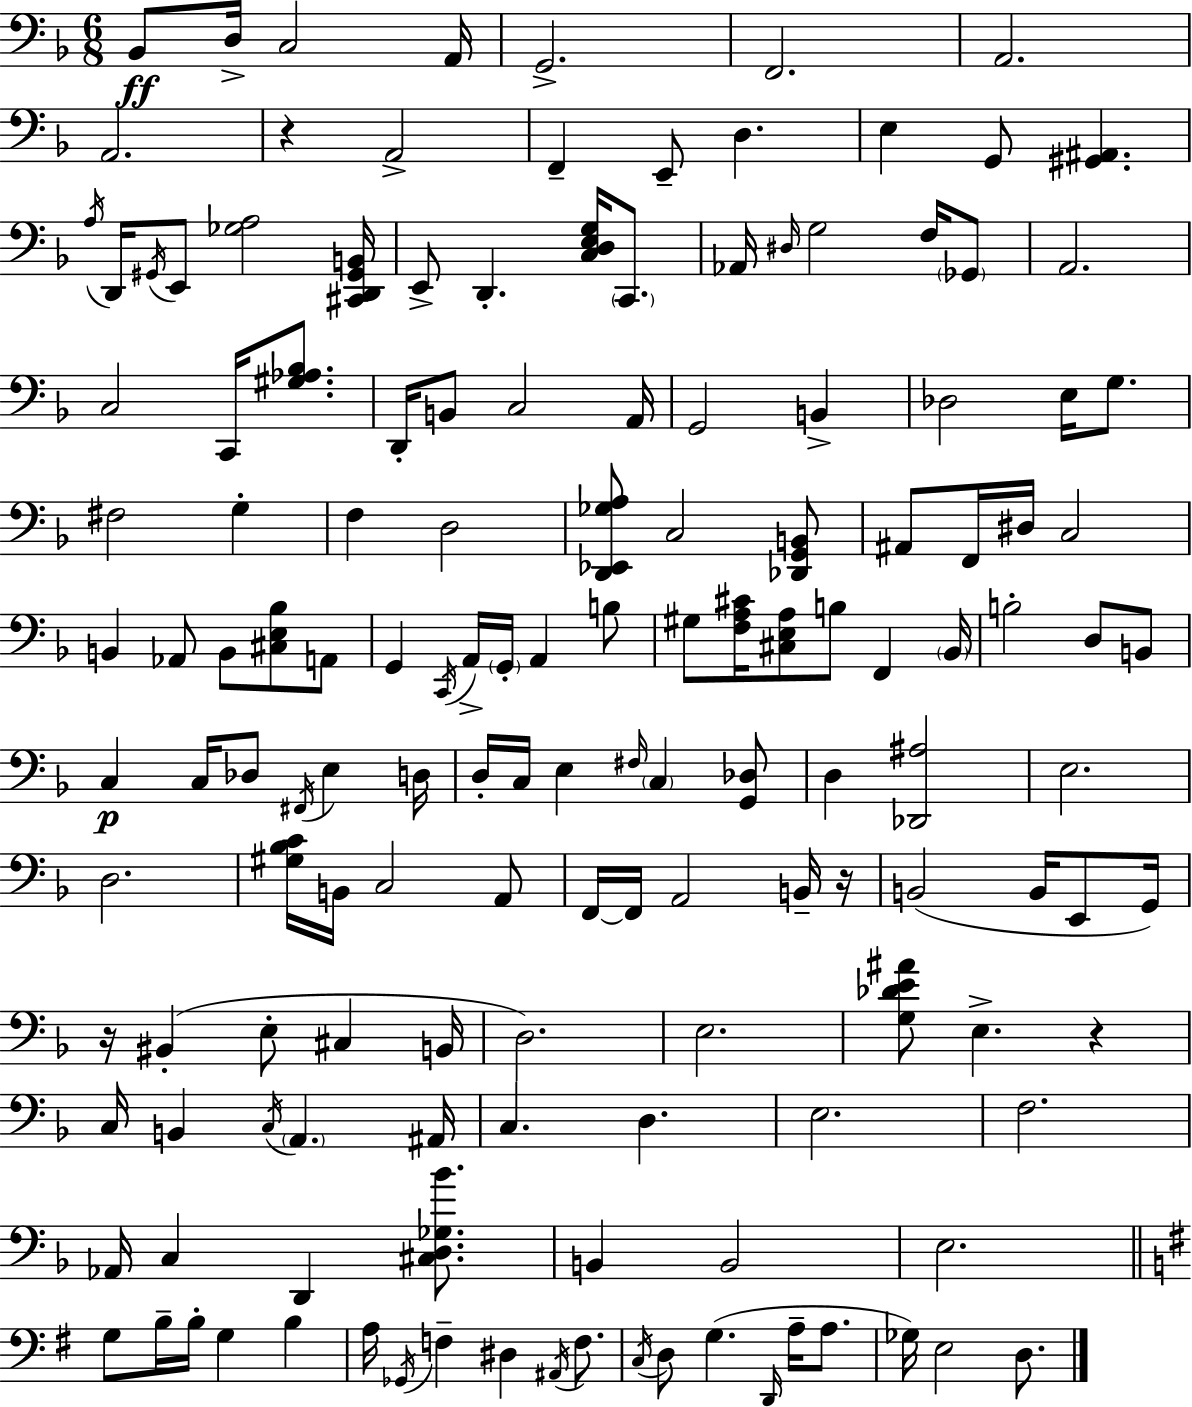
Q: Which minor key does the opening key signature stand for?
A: D minor